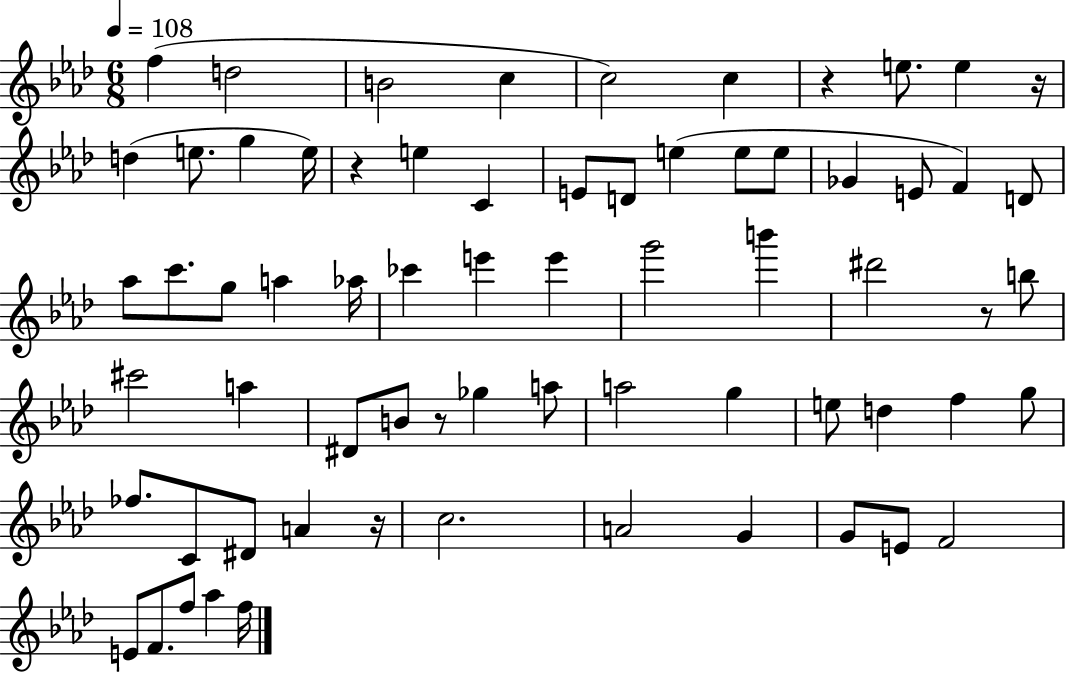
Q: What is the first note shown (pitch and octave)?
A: F5